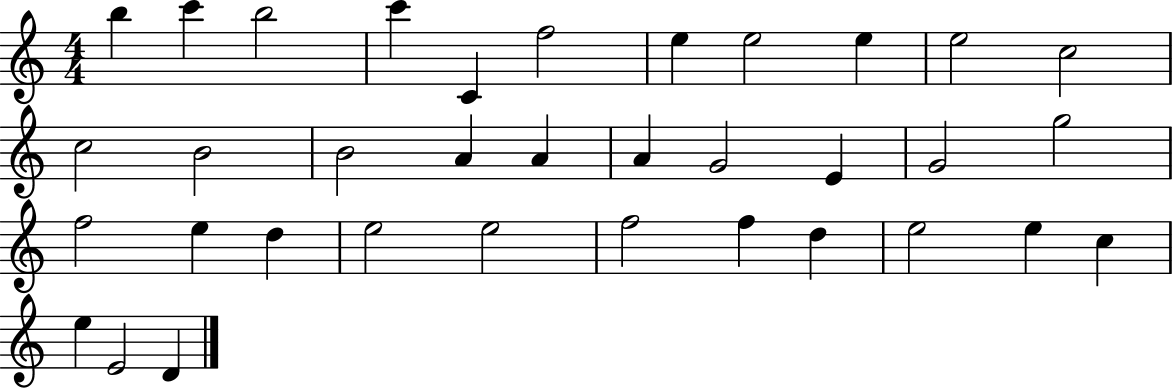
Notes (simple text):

B5/q C6/q B5/h C6/q C4/q F5/h E5/q E5/h E5/q E5/h C5/h C5/h B4/h B4/h A4/q A4/q A4/q G4/h E4/q G4/h G5/h F5/h E5/q D5/q E5/h E5/h F5/h F5/q D5/q E5/h E5/q C5/q E5/q E4/h D4/q